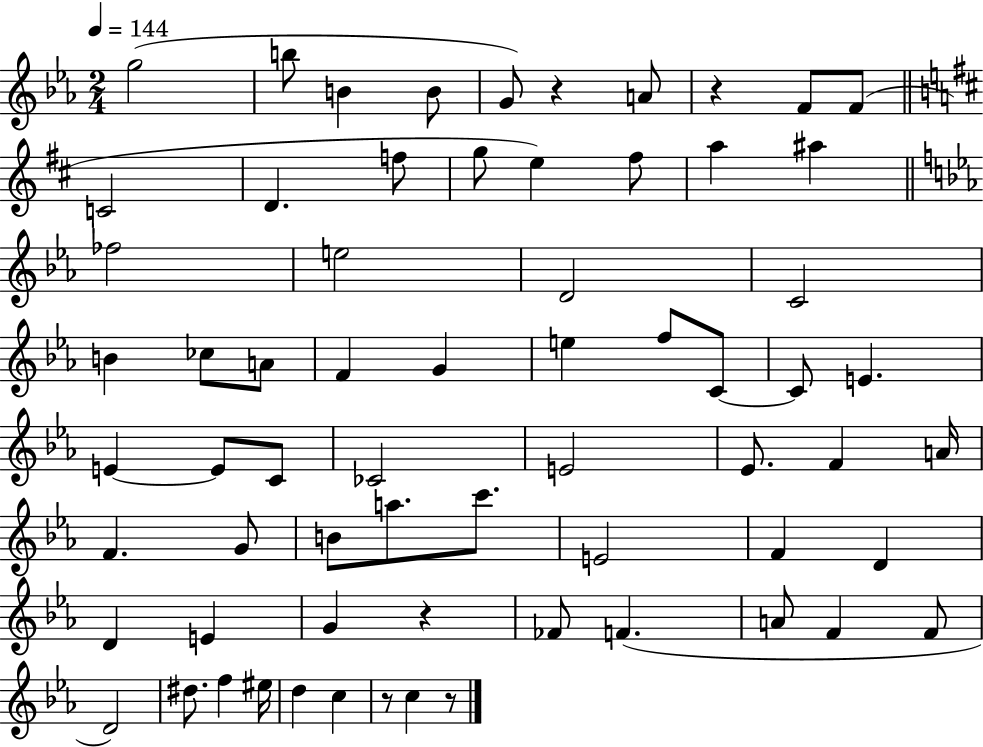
X:1
T:
M:2/4
L:1/8
Q:1/4=144
K:Eb
(g4 | =b =B2 =B | G) z2 =A | z2 F (F ||
K:Bm
=C4 | D3 =f | g e2) f | a2 ^a2 ||
K:Eb
_f4 | =e4 | D4 | C4 |
=B2 _c =A | F2 G2 | =e2 f C- | C =E3 |
=E2- =E C | _C4 | =E4 | E3/2 F2 =A/2 |
F3 G | =B =a3/2 c'3/2 | =E4 | F2 D2 |
D2 =E2 | G2 z2 | _F (=F3 | =A F2 F |
D4) | ^d3/2 f2 ^e/2 | d2 c2 | z c2 z |]